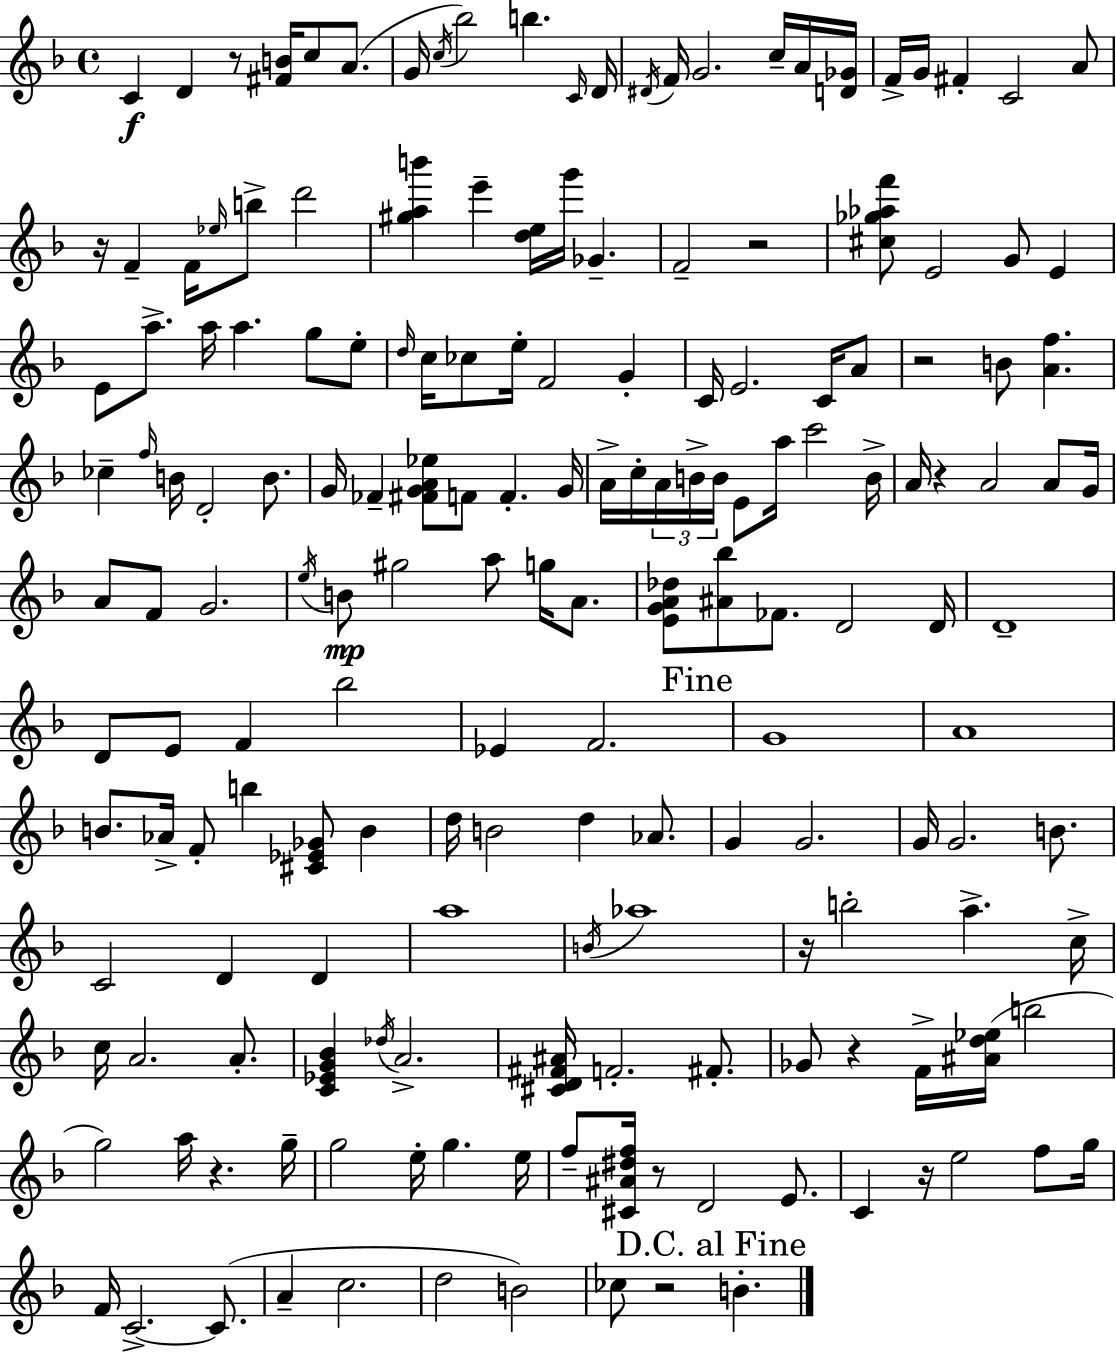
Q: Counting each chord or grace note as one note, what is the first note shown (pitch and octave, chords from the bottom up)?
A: C4